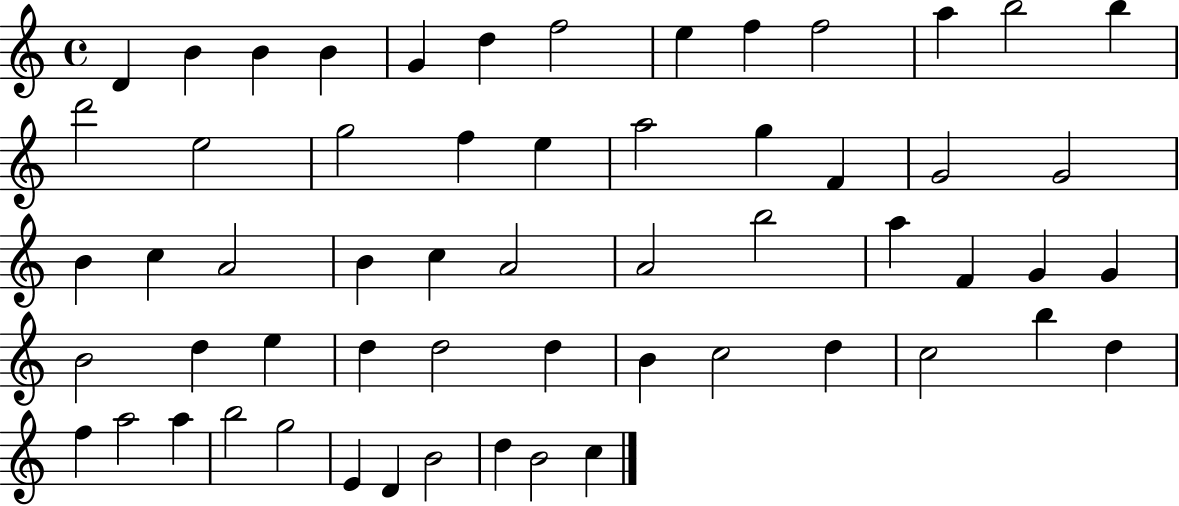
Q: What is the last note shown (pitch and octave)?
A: C5